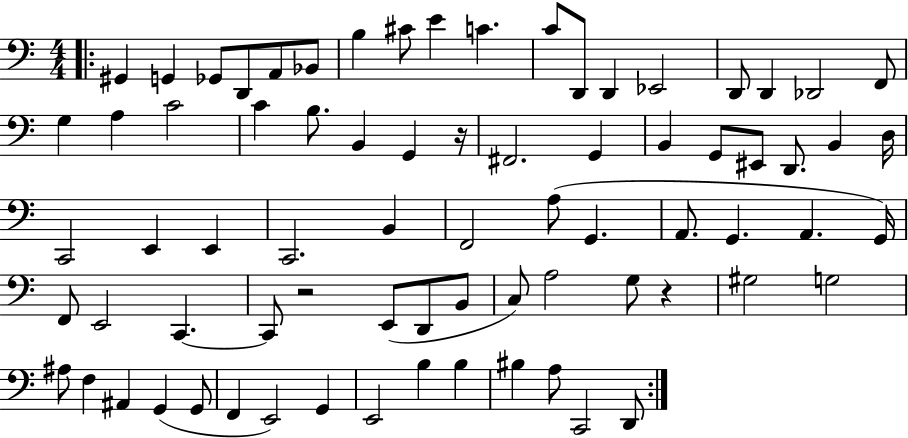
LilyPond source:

{
  \clef bass
  \numericTimeSignature
  \time 4/4
  \key c \major
  \repeat volta 2 { \bar ".|:" gis,4 g,4 ges,8 d,8 a,8 bes,8 | b4 cis'8 e'4 c'4. | c'8 d,8 d,4 ees,2 | d,8 d,4 des,2 f,8 | \break g4 a4 c'2 | c'4 b8. b,4 g,4 r16 | fis,2. g,4 | b,4 g,8 eis,8 d,8. b,4 d16 | \break c,2 e,4 e,4 | c,2. b,4 | f,2 a8( g,4. | a,8. g,4. a,4. g,16) | \break f,8 e,2 c,4.~ | c,8 r2 e,8( d,8 b,8 | c8) a2 g8 r4 | gis2 g2 | \break ais8 f4 ais,4 g,4( g,8 | f,4 e,2) g,4 | e,2 b4 b4 | bis4 a8 c,2 d,8 | \break }
}